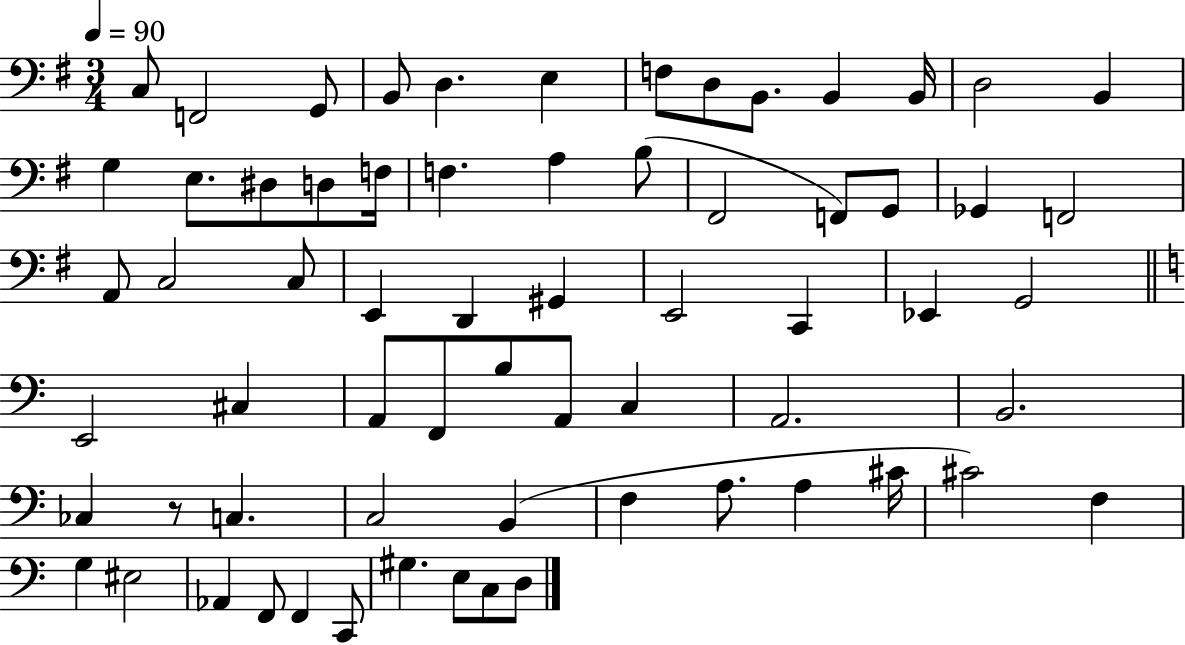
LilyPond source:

{
  \clef bass
  \numericTimeSignature
  \time 3/4
  \key g \major
  \tempo 4 = 90
  c8 f,2 g,8 | b,8 d4. e4 | f8 d8 b,8. b,4 b,16 | d2 b,4 | \break g4 e8. dis8 d8 f16 | f4. a4 b8( | fis,2 f,8) g,8 | ges,4 f,2 | \break a,8 c2 c8 | e,4 d,4 gis,4 | e,2 c,4 | ees,4 g,2 | \break \bar "||" \break \key a \minor e,2 cis4 | a,8 f,8 b8 a,8 c4 | a,2. | b,2. | \break ces4 r8 c4. | c2 b,4( | f4 a8. a4 cis'16 | cis'2) f4 | \break g4 eis2 | aes,4 f,8 f,4 c,8 | gis4. e8 c8 d8 | \bar "|."
}